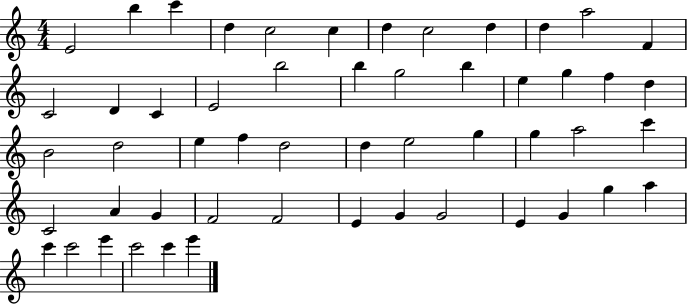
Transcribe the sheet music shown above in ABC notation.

X:1
T:
M:4/4
L:1/8
K:C
E4 b2 c'2 | d2 c4 c2 | d2 c4 d2 | d2 a4 F2 |
C4 D2 C2 | E4 b4 | b2 g4 b2 | e2 g2 f2 d2 |
B4 d4 | e2 f2 d4 | d2 e4 g2 | g2 a4 c'2 |
C4 A2 G2 | F4 F4 | E2 G2 G4 | E2 G2 g2 a2 |
c'2 c'4 e'2 | c'4 c'2 e'2 |]